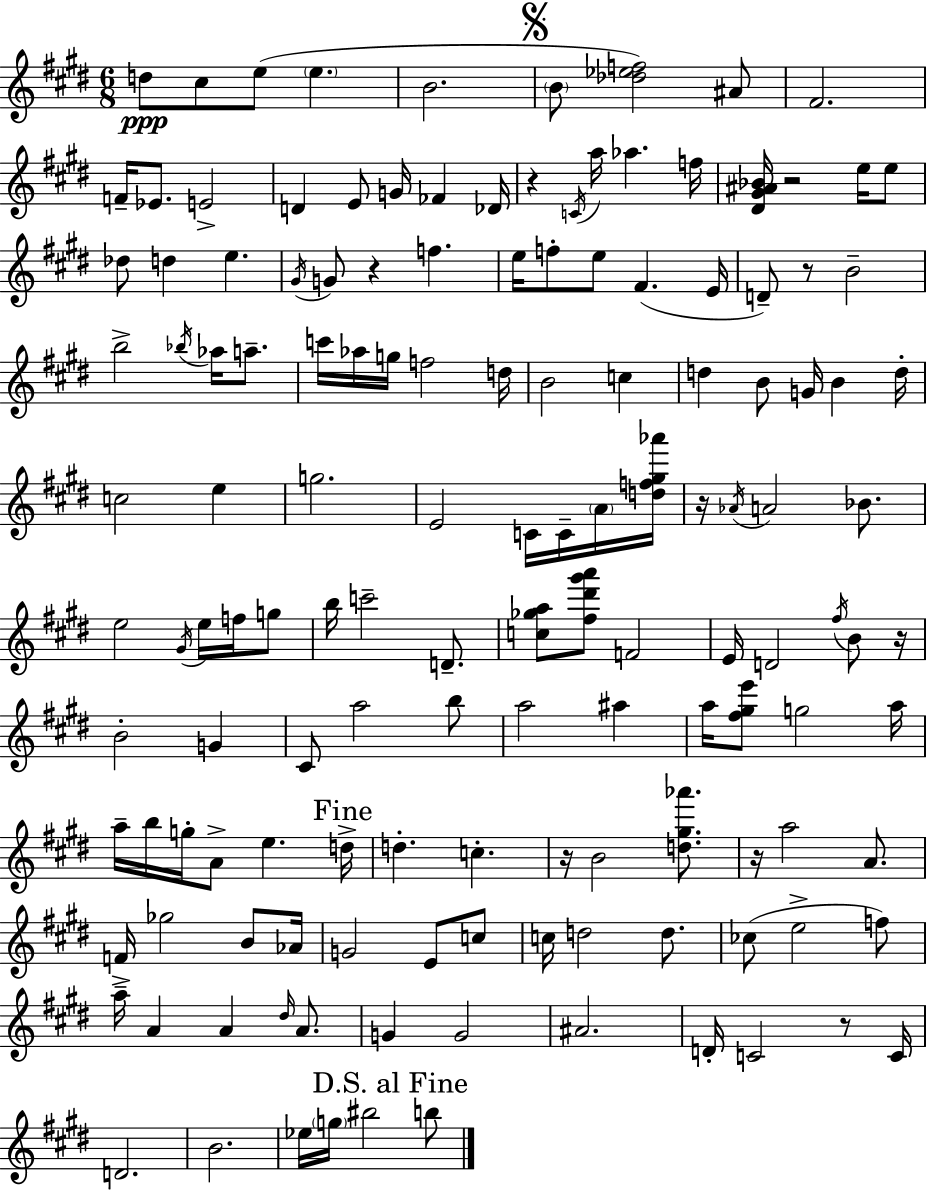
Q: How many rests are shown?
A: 9